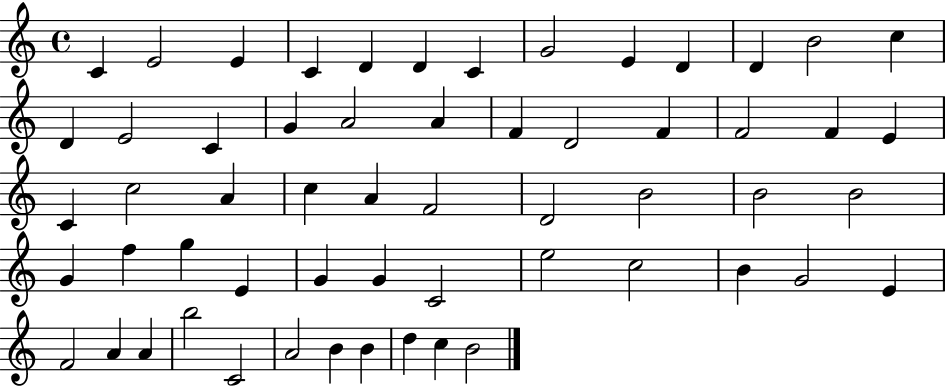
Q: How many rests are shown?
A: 0